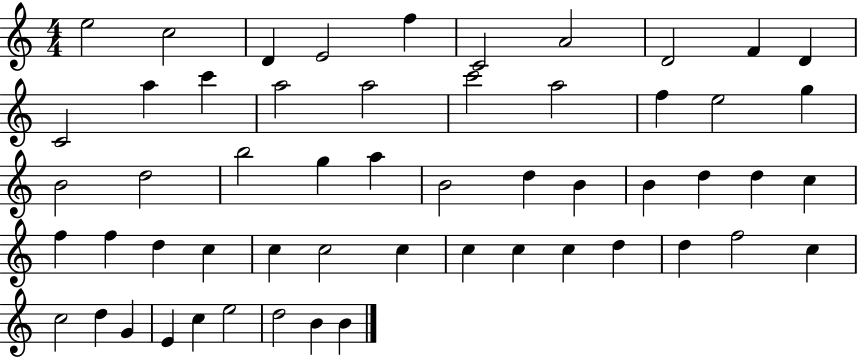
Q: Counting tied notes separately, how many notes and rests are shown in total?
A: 55